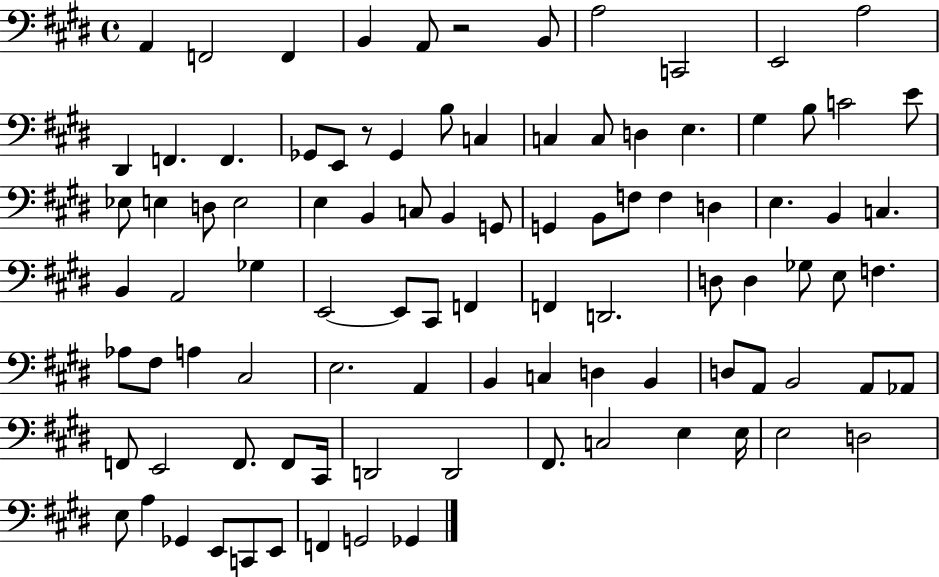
A2/q F2/h F2/q B2/q A2/e R/h B2/e A3/h C2/h E2/h A3/h D#2/q F2/q. F2/q. Gb2/e E2/e R/e Gb2/q B3/e C3/q C3/q C3/e D3/q E3/q. G#3/q B3/e C4/h E4/e Eb3/e E3/q D3/e E3/h E3/q B2/q C3/e B2/q G2/e G2/q B2/e F3/e F3/q D3/q E3/q. B2/q C3/q. B2/q A2/h Gb3/q E2/h E2/e C#2/e F2/q F2/q D2/h. D3/e D3/q Gb3/e E3/e F3/q. Ab3/e F#3/e A3/q C#3/h E3/h. A2/q B2/q C3/q D3/q B2/q D3/e A2/e B2/h A2/e Ab2/e F2/e E2/h F2/e. F2/e C#2/s D2/h D2/h F#2/e. C3/h E3/q E3/s E3/h D3/h E3/e A3/q Gb2/q E2/e C2/e E2/e F2/q G2/h Gb2/q